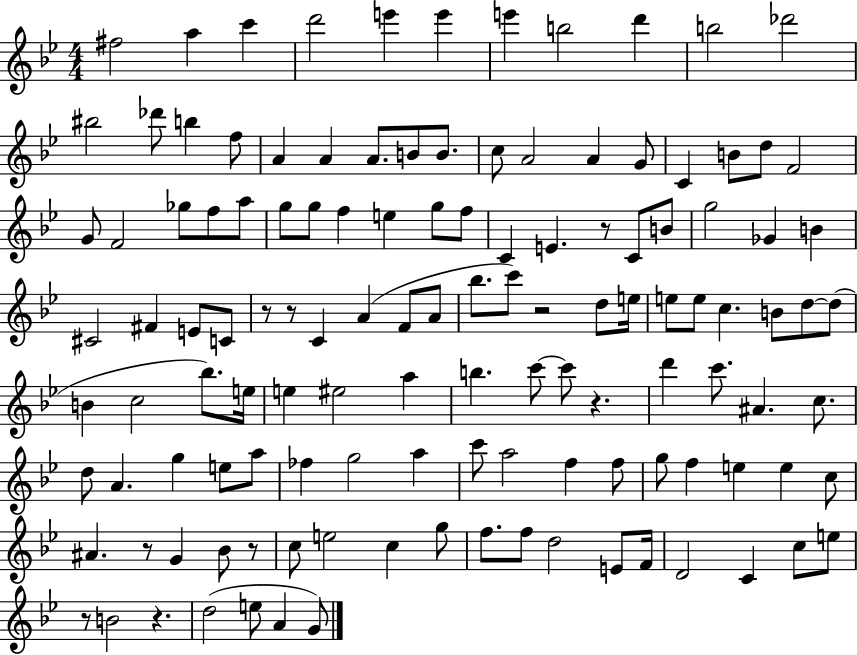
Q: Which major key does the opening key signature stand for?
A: Bb major